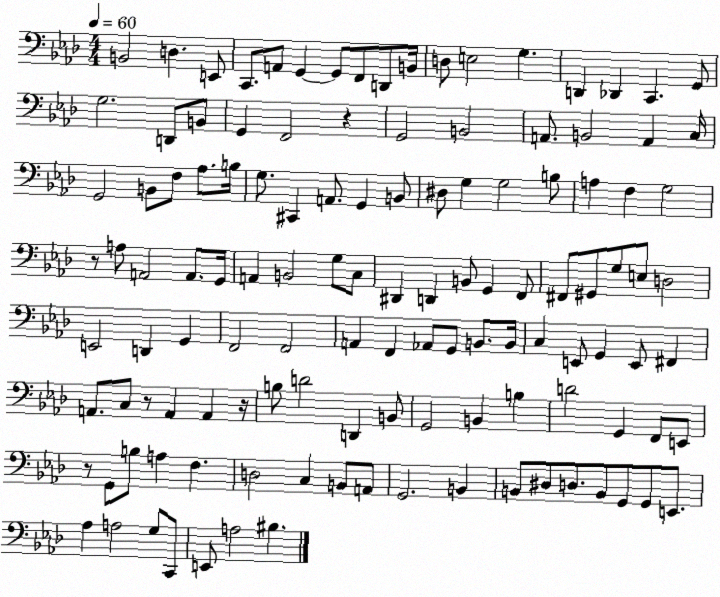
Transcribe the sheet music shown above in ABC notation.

X:1
T:
M:4/4
L:1/8
Q:1/4=60
K:Ab clef=bass
=B,,4 =D,3 =E,, | C,,3/2 =A,, G,,2- G,, F,, =D,, =B,,/2 | =D, =E,4 G,3 | =D,,2 _D,,2 C,,3 G,, |
G,6 =D,, =B,, | G,,2 F,,4 z2 | G,,4 =B,,4 | =A,,3/2 =B,,4 =A,,2 C,/2 |
G,,4 =B,, F, A,3/2 =B,/2 | G,3/2 ^C,,2 =A,,3/2 G,,2 =B,, | ^D, G,2 G,4 =B, | =A,2 F,2 G,4 |
z =A, =A,,4 =A,,3/2 G,,/2 | =A,,2 =B,,4 G, C, | ^D,,2 =D,,2 =B,, G,,2 F,, | ^F,, ^G,, =G, =E, =D,4 |
=E,,4 =D,,2 G,,2 | F,,4 F,,4 | =A,,2 F,,2 _A,, G,, =B,,3/2 =B,,/2 | C,2 =E,, G,,2 =E,, ^F,,2 |
=A,,3/2 C, z =A,,2 =A,,2 z/2 | =B, =D4 =D,,2 =B,, | G,,4 =B,,2 =B,2 | =D4 G,,2 F,, =E,, |
z G,, =B, =A,2 F,3 | =D,4 C,2 =B,, =A,, | G,,6 =B,,2 | =B,, ^D, =D,3/2 =B,, G,, G,, =E,,3/2 |
A,2 =A,4 G, C,, | =E,, =A,4 ^B,3 |]